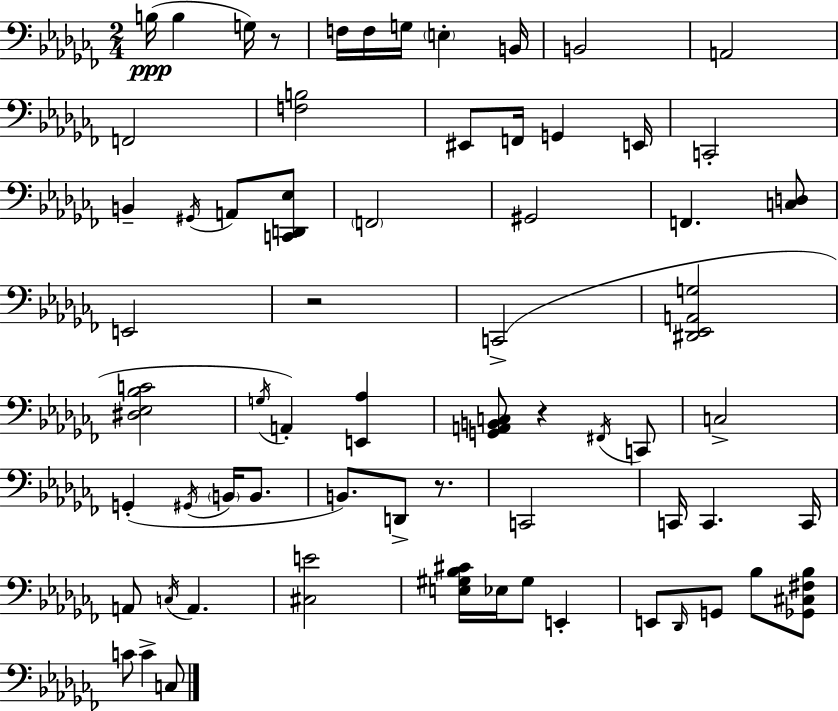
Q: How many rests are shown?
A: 4